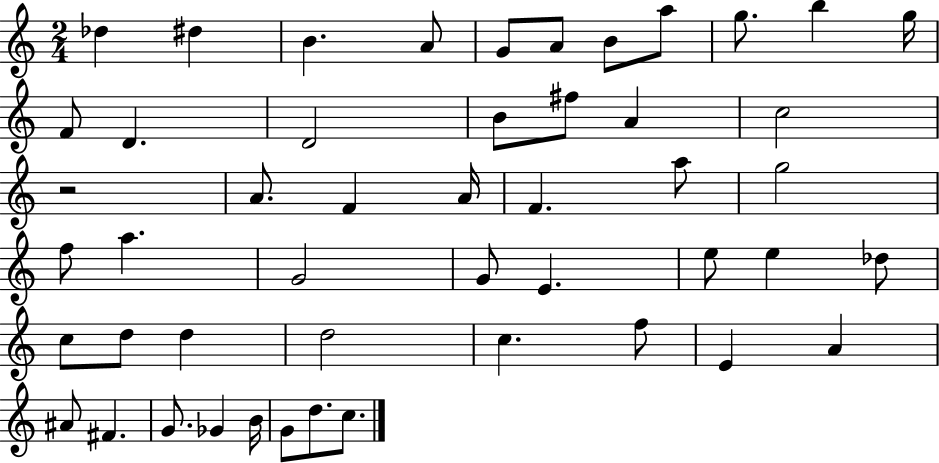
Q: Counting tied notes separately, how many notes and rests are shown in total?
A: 49